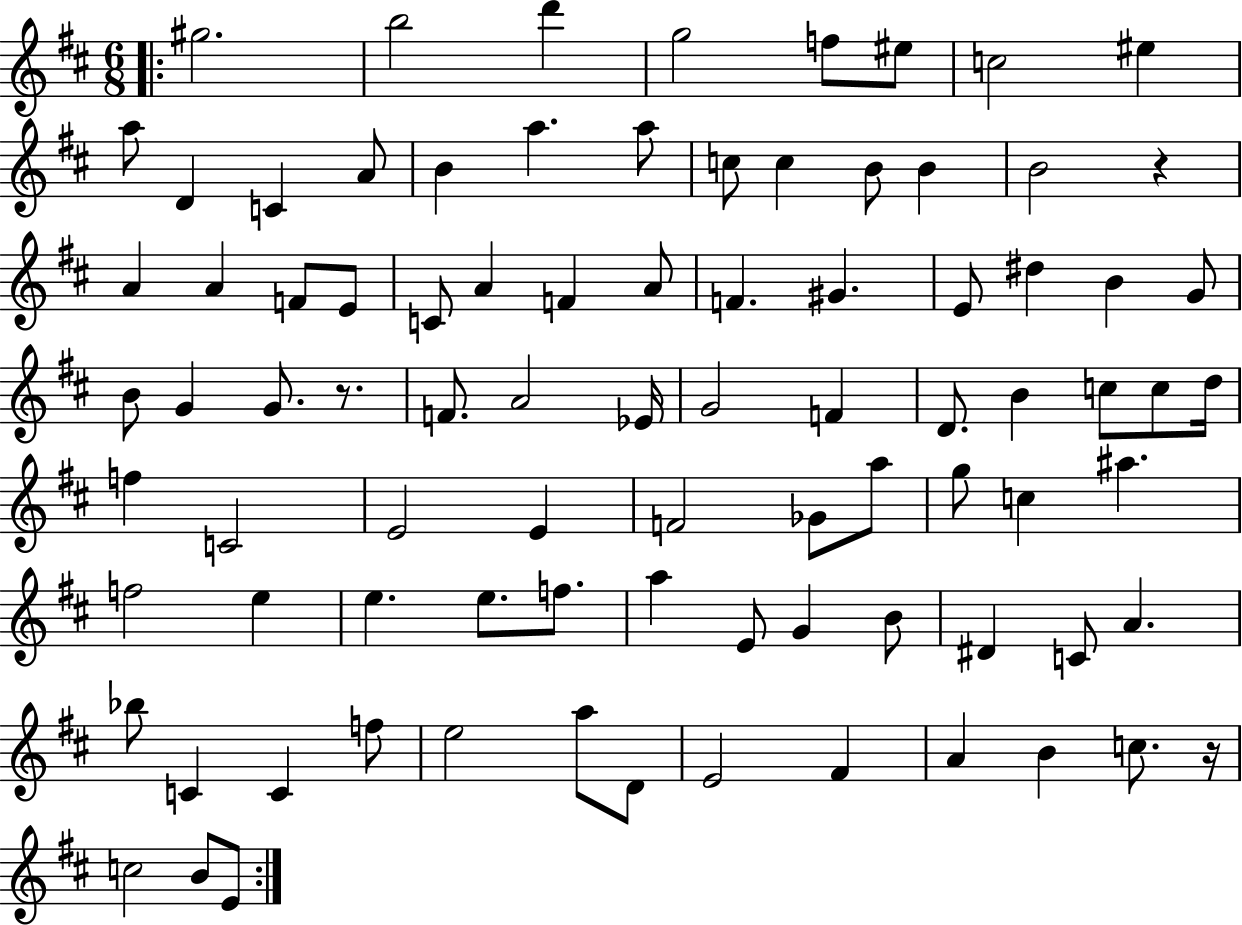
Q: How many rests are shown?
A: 3